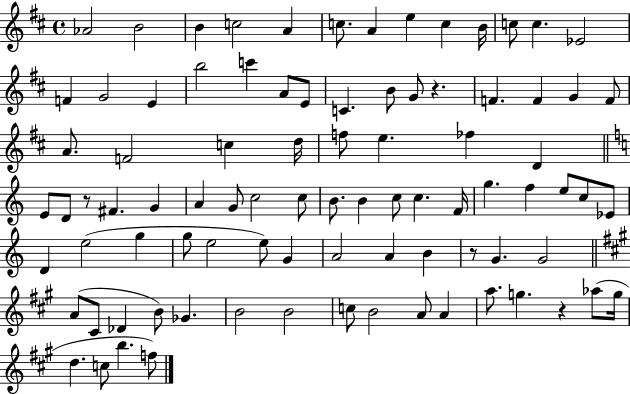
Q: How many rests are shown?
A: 4